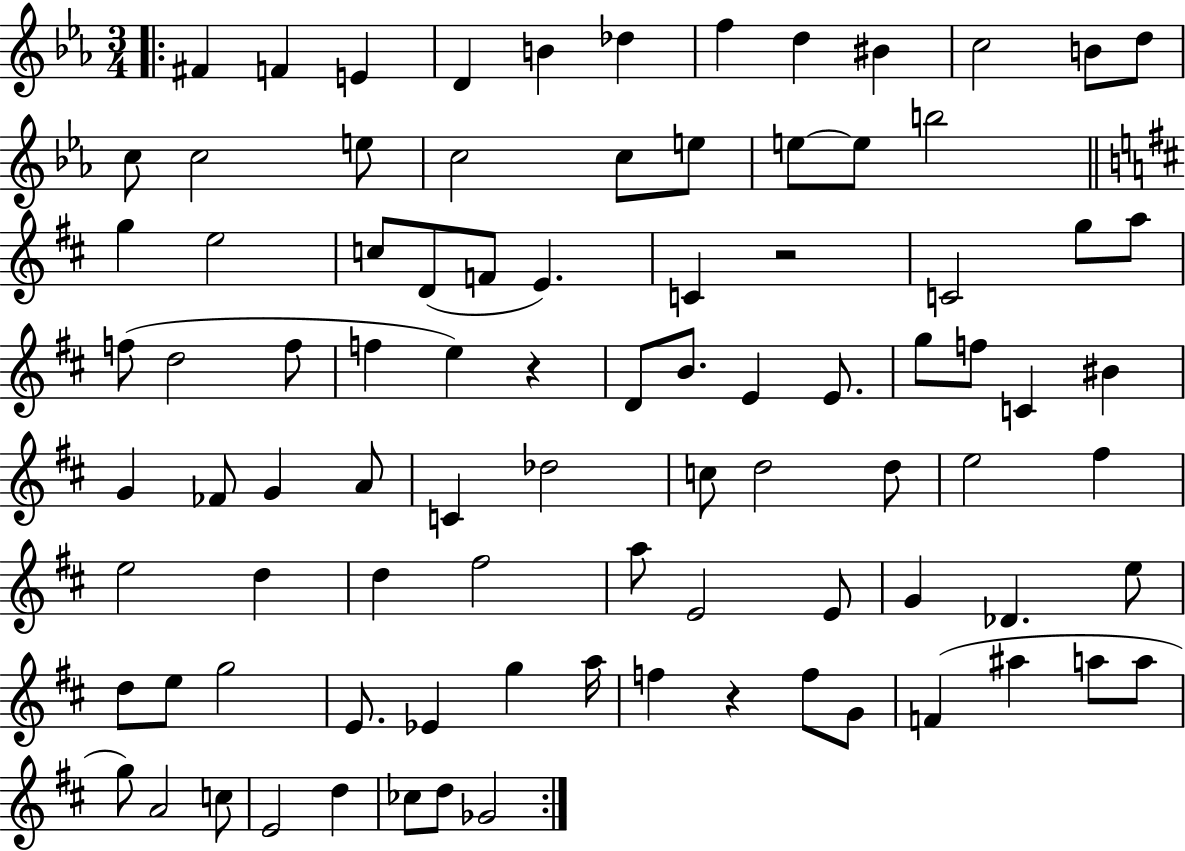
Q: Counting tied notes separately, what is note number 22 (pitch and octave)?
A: G5